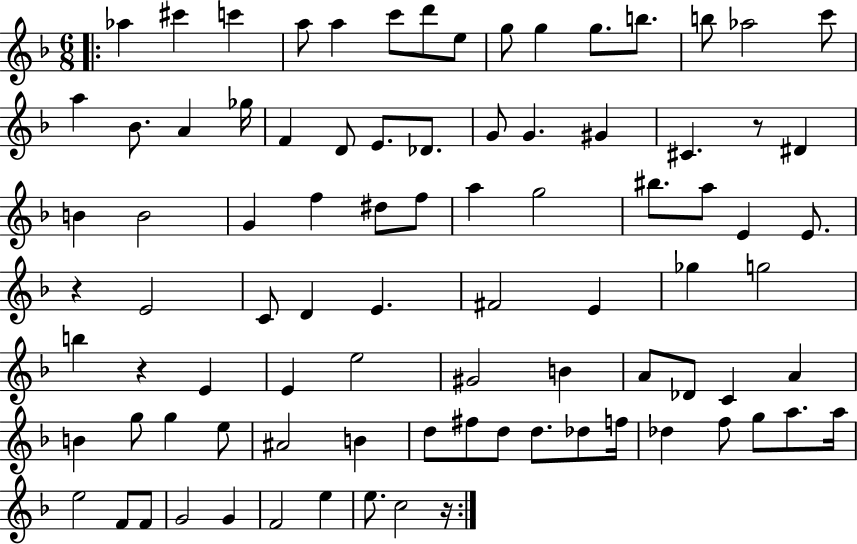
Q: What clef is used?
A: treble